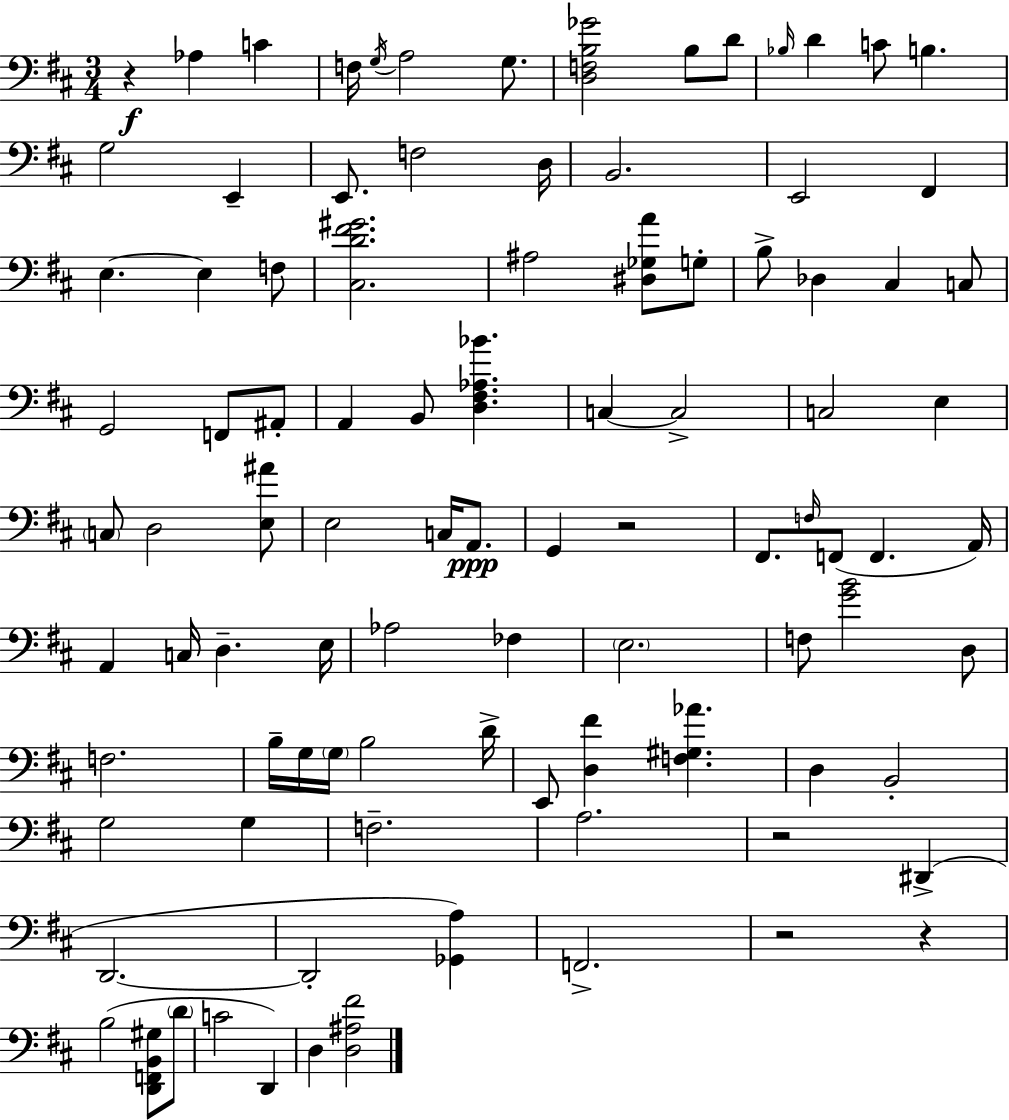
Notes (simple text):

R/q Ab3/q C4/q F3/s {G3/s} A3/h G3/e. [D3,F3,B3,Gb4]/h B3/e D4/e {Bb3/s} D4/q C4/e B3/q. G3/h E2/q E2/e. F3/h D3/s B2/h. E2/h F#2/q E3/q. E3/q F3/e [C#3,D4,F#4,G#4]/h. A#3/h [D#3,Gb3,A4]/e G3/e B3/e Db3/q C#3/q C3/e G2/h F2/e A#2/e A2/q B2/e [D3,F#3,Ab3,Bb4]/q. C3/q C3/h C3/h E3/q C3/e D3/h [E3,A#4]/e E3/h C3/s A2/e. G2/q R/h F#2/e. {F3/s} F2/e F2/q. A2/s A2/q C3/s D3/q. E3/s Ab3/h Fb3/q E3/h. F3/e [G4,B4]/h D3/e F3/h. B3/s G3/s G3/s B3/h D4/s E2/e [D3,F#4]/q [F3,G#3,Ab4]/q. D3/q B2/h G3/h G3/q F3/h. A3/h. R/h D#2/q D2/h. D2/h [Gb2,A3]/q F2/h. R/h R/q B3/h [D2,F2,B2,G#3]/e D4/e C4/h D2/q D3/q [D3,A#3,F#4]/h